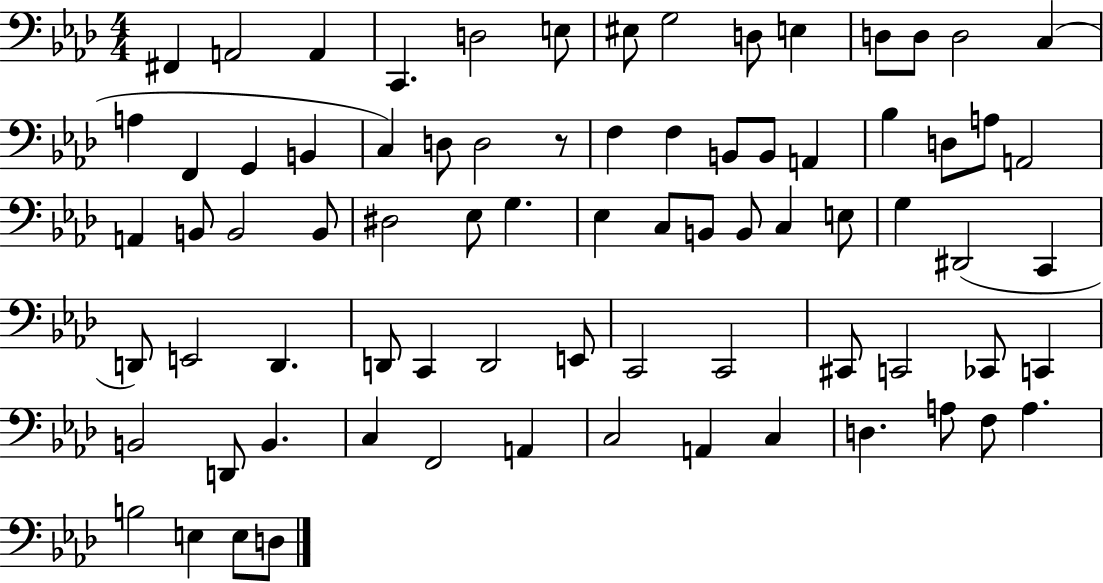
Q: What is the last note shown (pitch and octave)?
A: D3